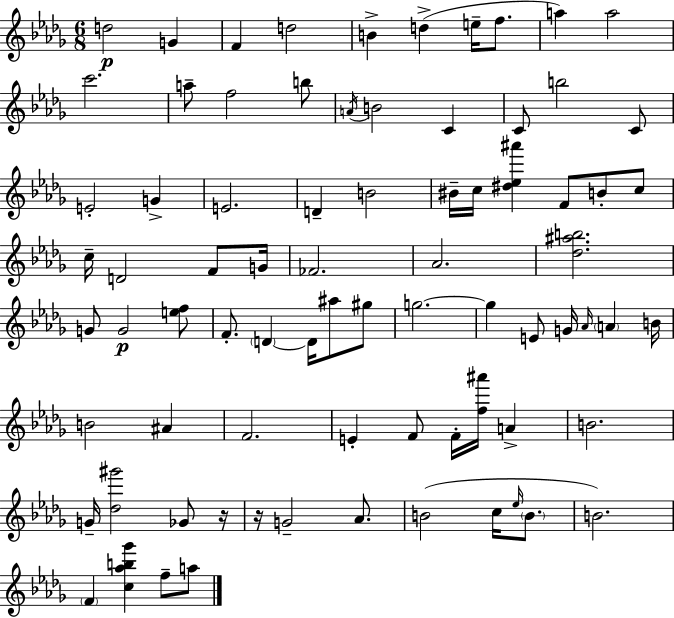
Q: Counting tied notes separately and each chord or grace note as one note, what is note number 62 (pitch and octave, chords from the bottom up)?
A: B4